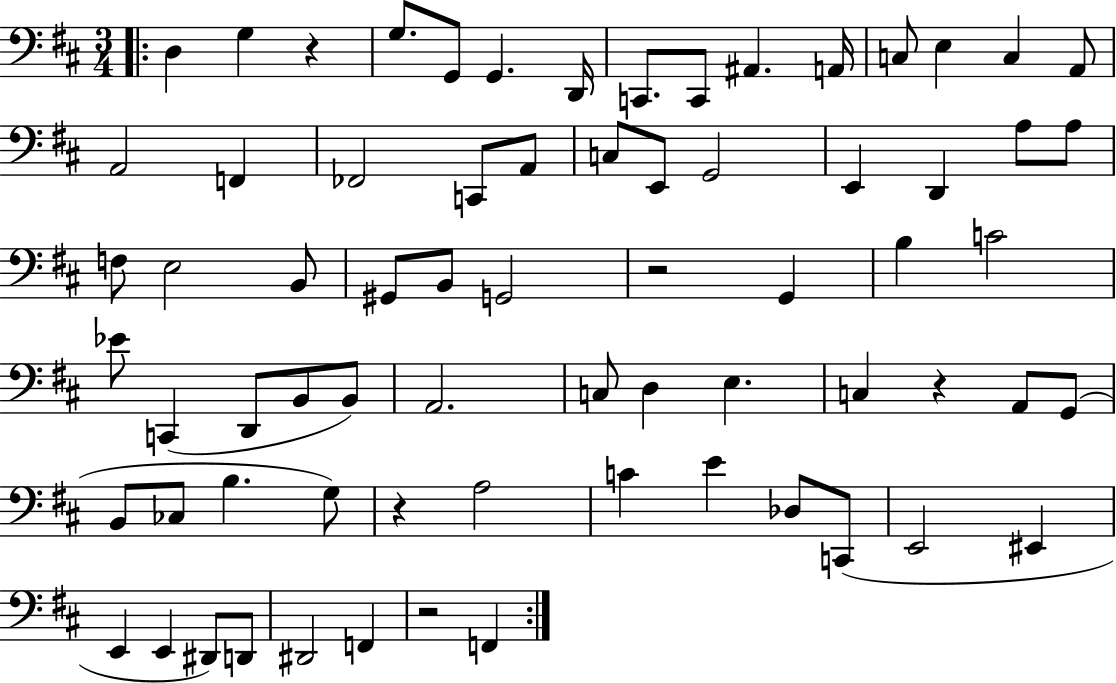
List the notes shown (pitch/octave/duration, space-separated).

D3/q G3/q R/q G3/e. G2/e G2/q. D2/s C2/e. C2/e A#2/q. A2/s C3/e E3/q C3/q A2/e A2/h F2/q Fb2/h C2/e A2/e C3/e E2/e G2/h E2/q D2/q A3/e A3/e F3/e E3/h B2/e G#2/e B2/e G2/h R/h G2/q B3/q C4/h Eb4/e C2/q D2/e B2/e B2/e A2/h. C3/e D3/q E3/q. C3/q R/q A2/e G2/e B2/e Cb3/e B3/q. G3/e R/q A3/h C4/q E4/q Db3/e C2/e E2/h E#2/q E2/q E2/q D#2/e D2/e D#2/h F2/q R/h F2/q